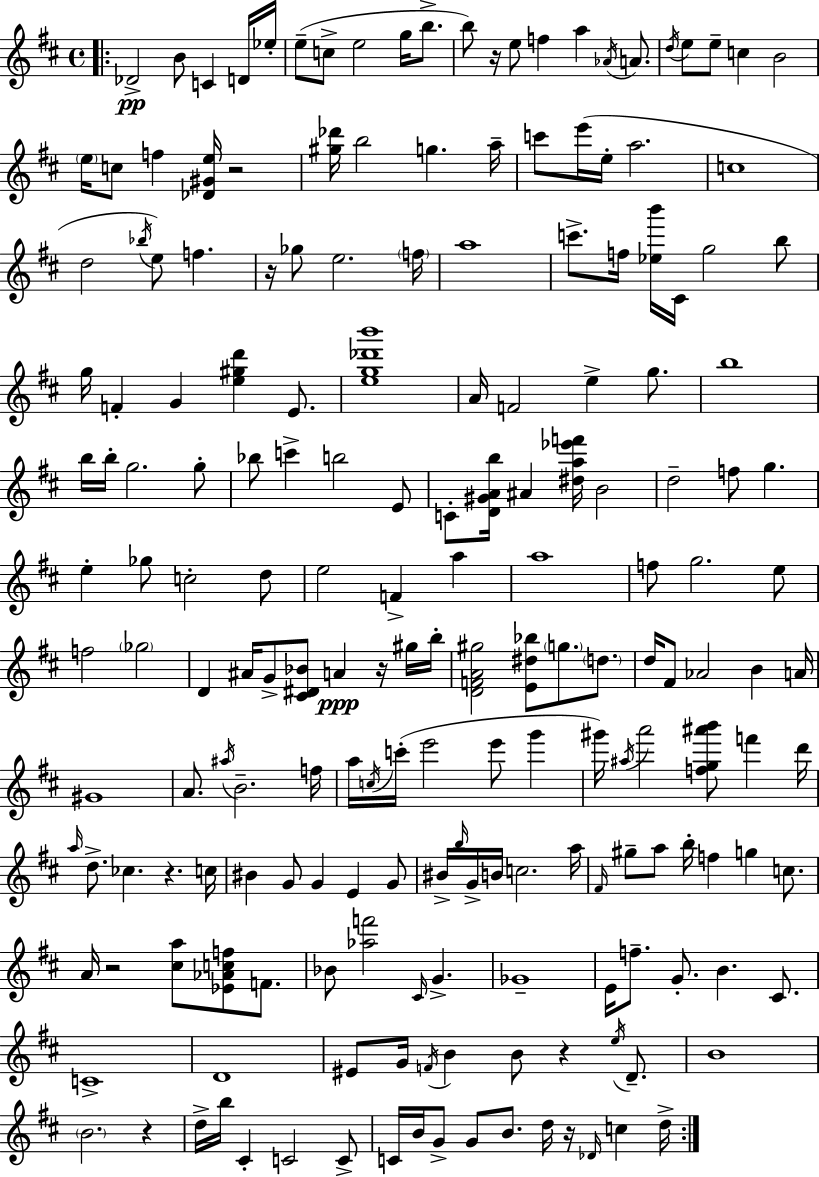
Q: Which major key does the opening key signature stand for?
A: D major